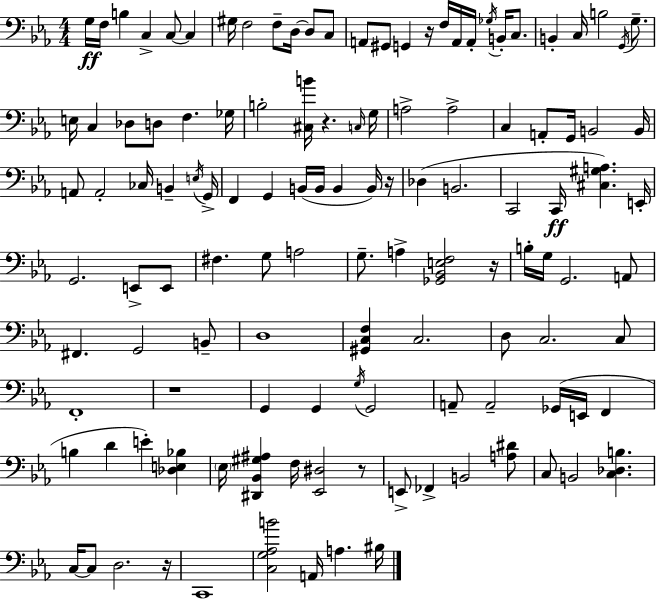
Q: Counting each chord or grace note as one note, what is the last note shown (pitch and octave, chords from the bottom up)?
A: B#3